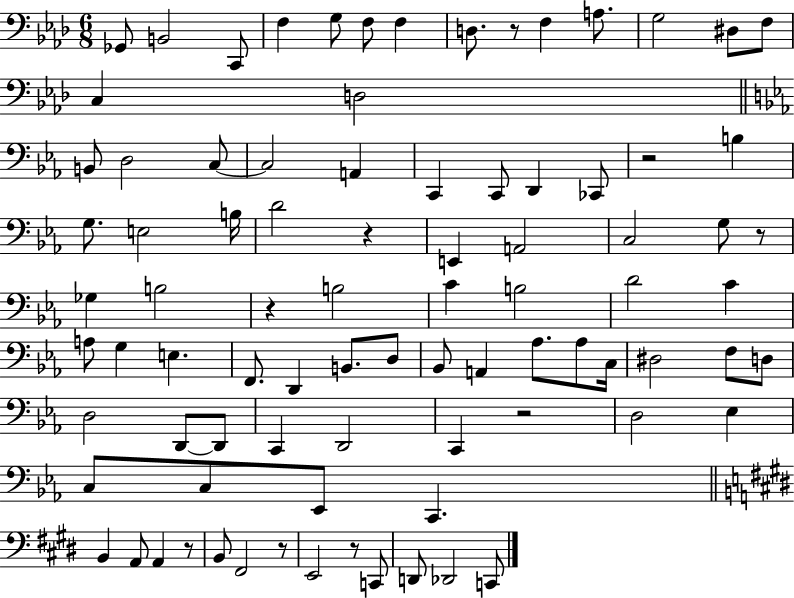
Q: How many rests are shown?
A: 9